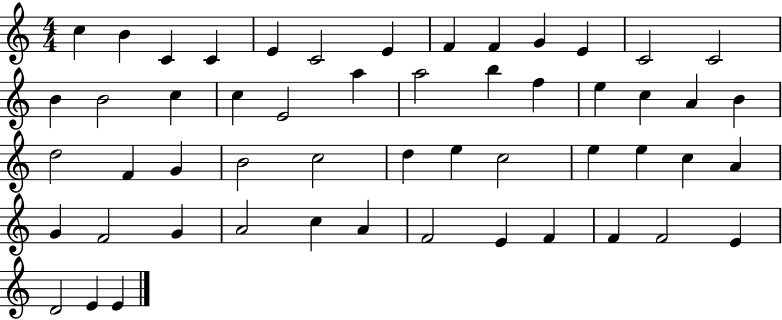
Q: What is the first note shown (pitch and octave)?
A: C5